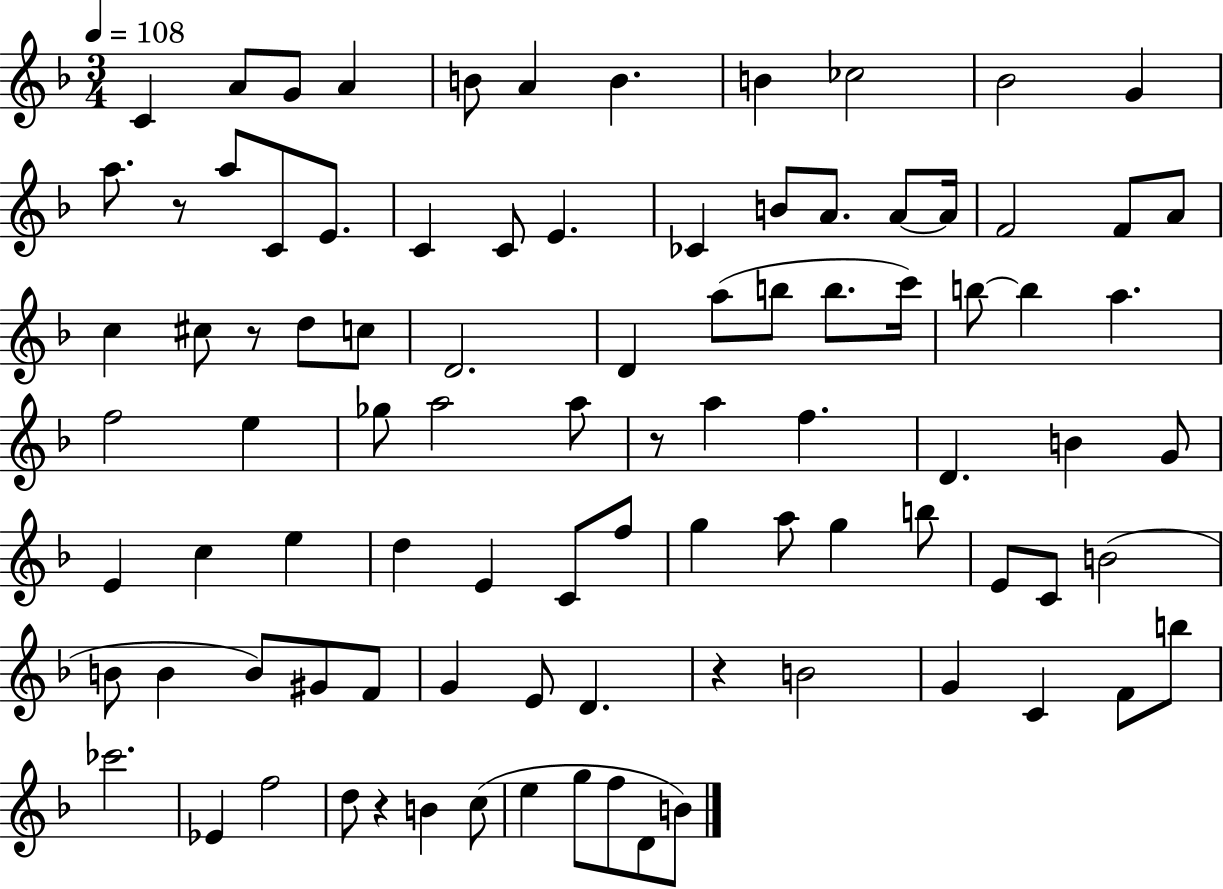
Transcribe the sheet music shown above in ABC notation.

X:1
T:
M:3/4
L:1/8
Q:1/4=108
K:F
C2 A G A2 | =B A2 =B3 | =B2 _c4 | B4 G2 |
a3/2 z a C E3/2 | C2 C E3 | _C2 =B A3/2 A- A/2 | F4 F A |
c2 ^c z d =c | D6 | D2 (a =b =b3/2 c'/2) | =b- =b2 a3 |
f4 e2 | _g a4 a | z a2 f3 | D3 =B2 G |
E2 c2 e2 | d2 E2 C f | g2 a g2 =b | E C (=B4 |
=B =B2 =B) ^G F | G2 E D3 | z2 =B4 | G2 C2 F =b |
_c'6 | _E2 f4 | d z2 =B2 (c | e2 g f D =B) |]